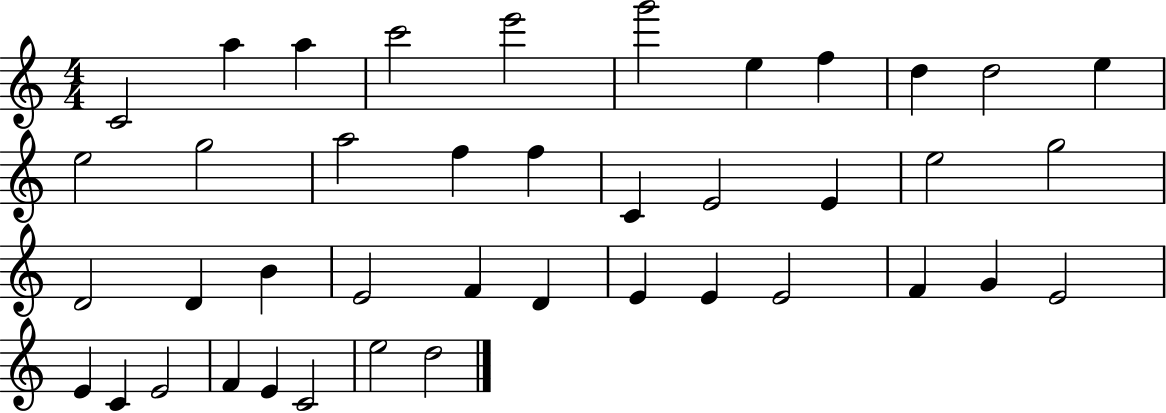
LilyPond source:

{
  \clef treble
  \numericTimeSignature
  \time 4/4
  \key c \major
  c'2 a''4 a''4 | c'''2 e'''2 | g'''2 e''4 f''4 | d''4 d''2 e''4 | \break e''2 g''2 | a''2 f''4 f''4 | c'4 e'2 e'4 | e''2 g''2 | \break d'2 d'4 b'4 | e'2 f'4 d'4 | e'4 e'4 e'2 | f'4 g'4 e'2 | \break e'4 c'4 e'2 | f'4 e'4 c'2 | e''2 d''2 | \bar "|."
}